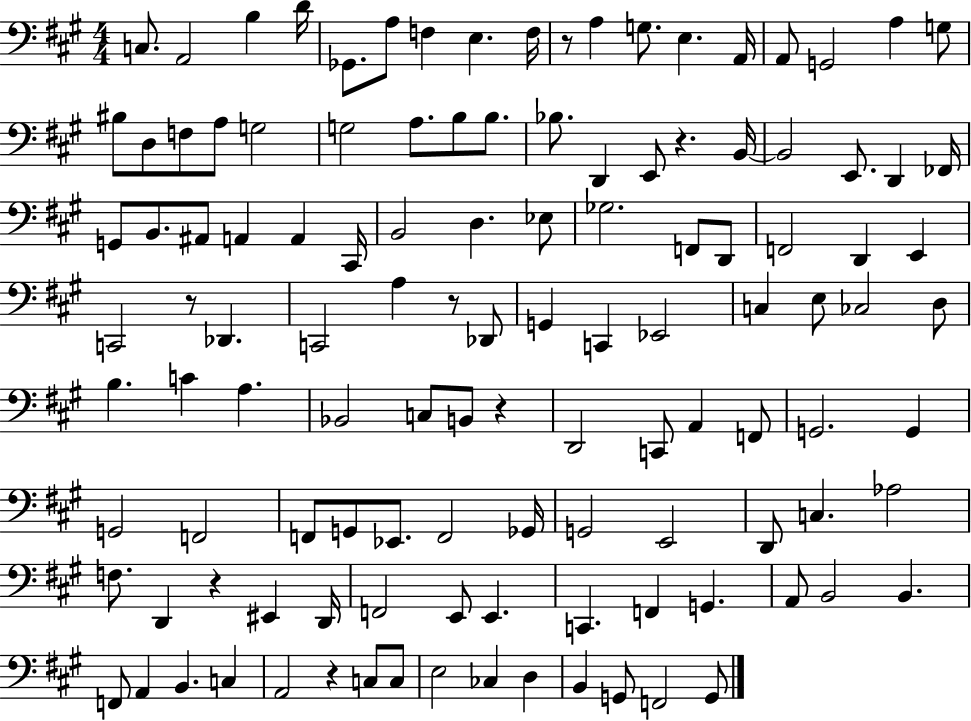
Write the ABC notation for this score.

X:1
T:
M:4/4
L:1/8
K:A clef=bass
=C,3/2 A,,4 B,2 D/2 | _G,,3/2 A, =F,2 E,3 =F,/2 | z A,2 =G,3/2 E,3 A,,/2 | A,, =G,,4 A,2 =G, |
^B, D, =F, A, =G,4 | =G,4 A,3/2 B, B,3/2 | _B,3/2 D,,2 E,, z3 =B,,/2- | B,,4 E,,3/2 D,,2 _F,,/2 |
=G,, B,,3/2 ^A,, =A,,2 =A,,2 C,,/2 | B,,4 D,3 _E, | _G,6 =F,, D,, | =F,,4 D,,2 E,,2 |
=C,,4 z _D,,3 | =C,,4 A,2 z _D,, | =G,,2 =C,,2 _E,,4 | =C,2 E, _C,4 D, |
B,3 =C2 A,3 | _B,,4 =C, =B,, z2 | D,,4 =C,, A,,2 =F,, | =G,,6 =G,,2 |
=G,,4 =F,,4 | =F,, =G,, _E,,3/2 =F,,4 _G,,/2 | =G,,4 E,,4 | D,, =C,3 _A,4 |
=F,3/2 D,,2 z2 ^E,,2 D,,/2 | =F,,4 E,, E,,3 | =C,,3 =F,,2 =G,,3 | A,, B,,4 B,,3 |
=F,, A,,2 B,,3 =C,2 | A,,4 z2 =C, =C, | E,4 _C,2 D,2 | B,,2 =G,, =F,,4 =G,, |]